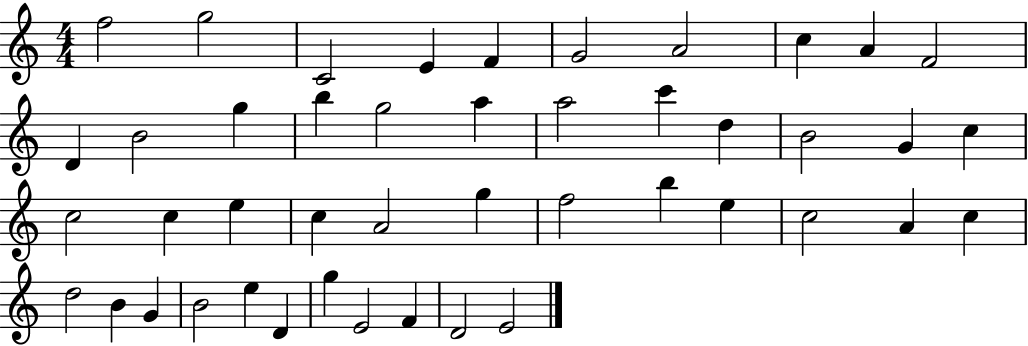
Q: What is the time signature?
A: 4/4